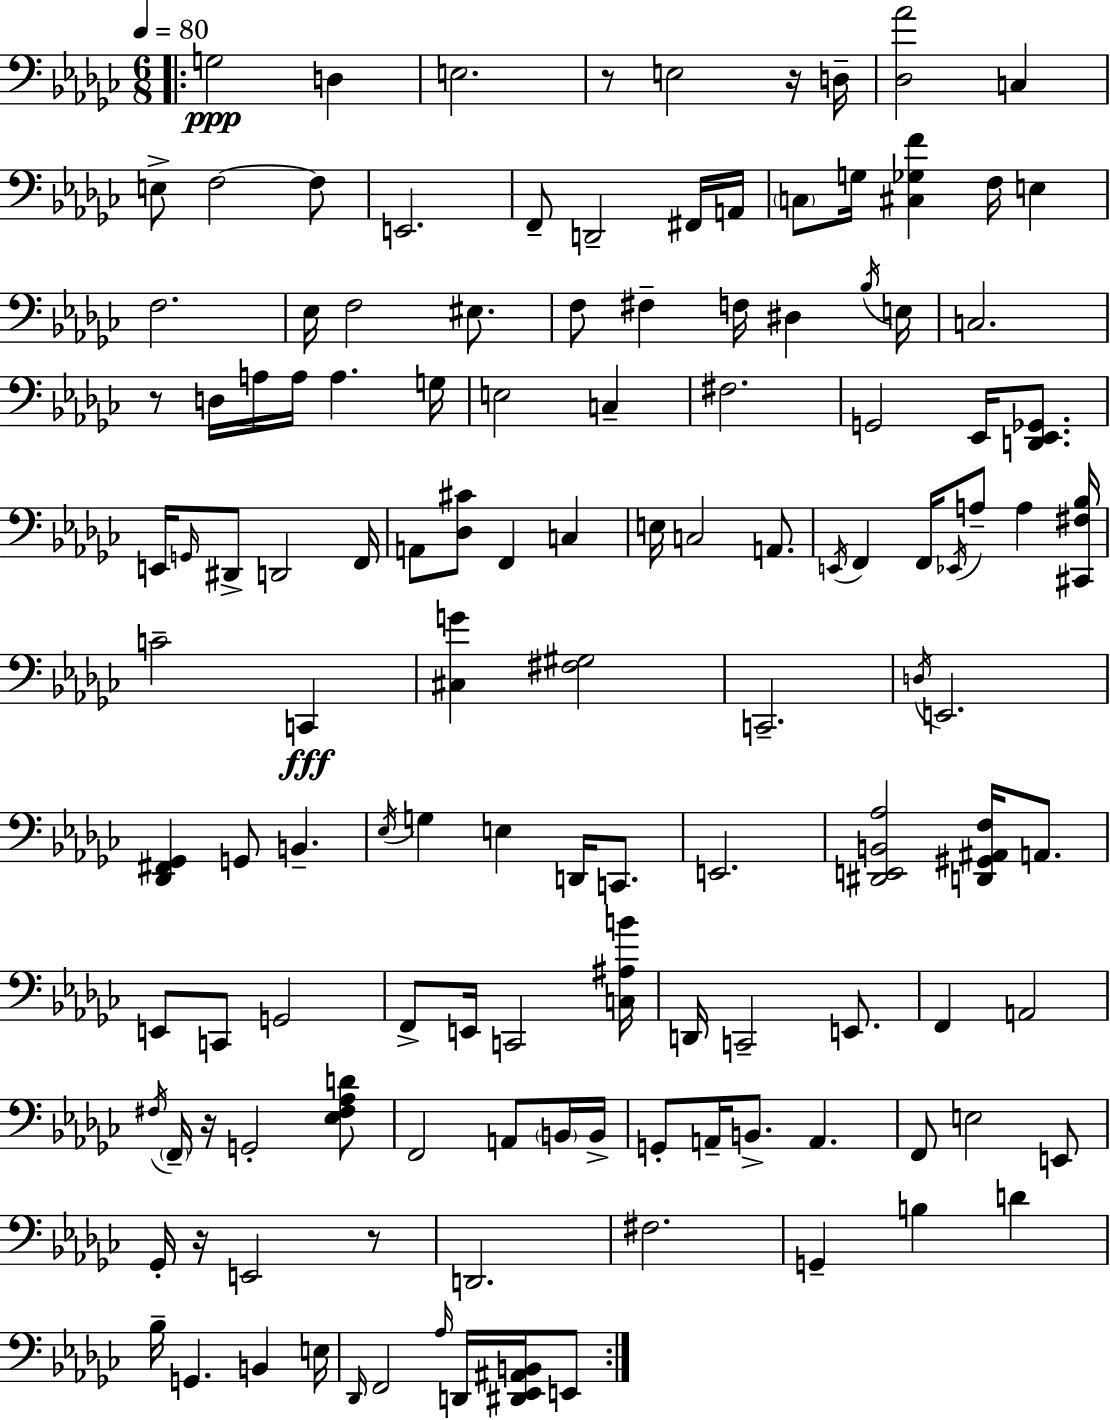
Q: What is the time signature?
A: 6/8